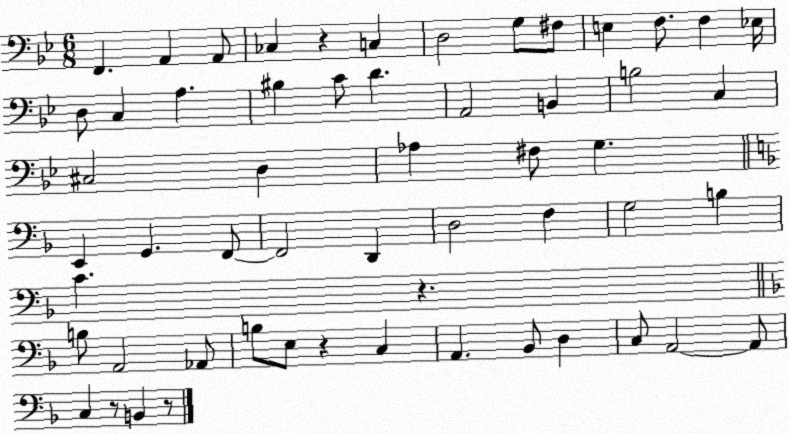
X:1
T:
M:6/8
L:1/8
K:Bb clef=bass
F,,3 A,,2 A,, | _C,2 z2 =C,2 | D,4 G, ^F, | =E,2 F,3/2 F,2 _E,/2 |
D, C,2 A,3 | ^B,2 C D3 | A,,4 =B,,2 | =B,4 C,2 |
^C,4 D,2 | _A,2 ^F, G,3 ||
K:Dm clef=bass
E,,2 G,,3 F,,- | F,,4 D,,2 | D,4 F,2 | G,4 =B,2 |
C3 z3 ||
K:Dm clef=bass
=B, A,,4 _A,, | =B, E, z2 C,2 | A,,3 B,, D,2 | C, A,,4- A,, |
C,2 z =B,,2 z |]